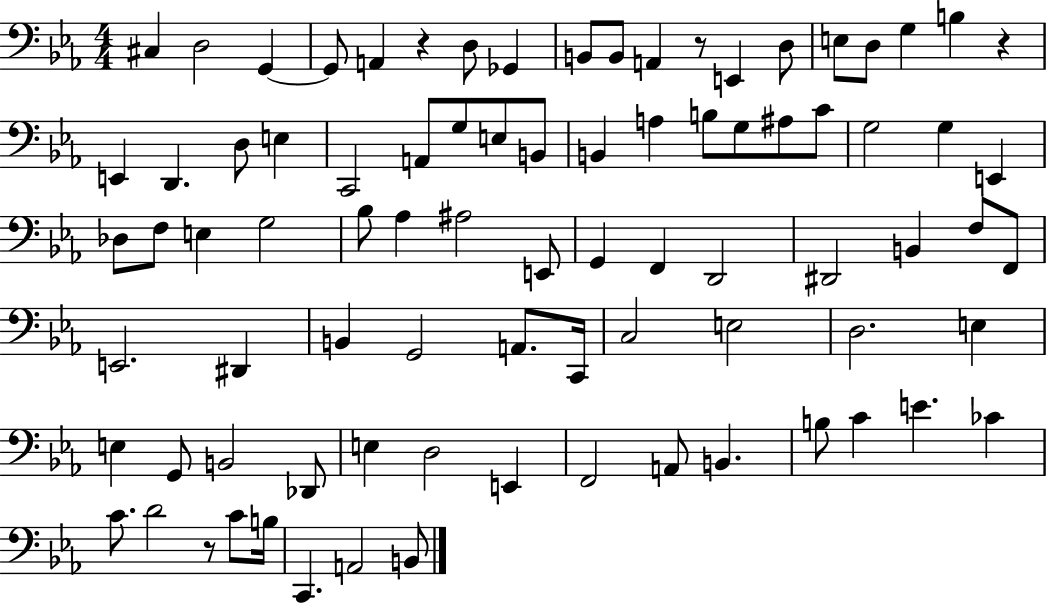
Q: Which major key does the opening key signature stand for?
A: Eb major